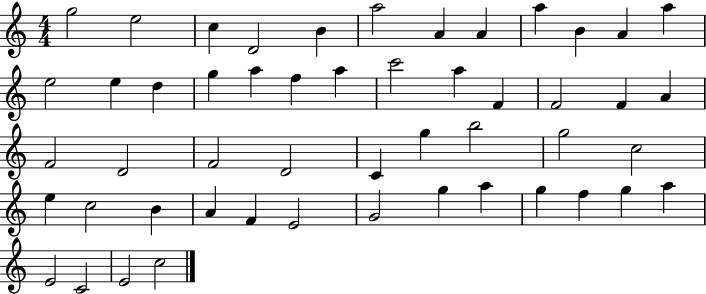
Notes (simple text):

G5/h E5/h C5/q D4/h B4/q A5/h A4/q A4/q A5/q B4/q A4/q A5/q E5/h E5/q D5/q G5/q A5/q F5/q A5/q C6/h A5/q F4/q F4/h F4/q A4/q F4/h D4/h F4/h D4/h C4/q G5/q B5/h G5/h C5/h E5/q C5/h B4/q A4/q F4/q E4/h G4/h G5/q A5/q G5/q F5/q G5/q A5/q E4/h C4/h E4/h C5/h